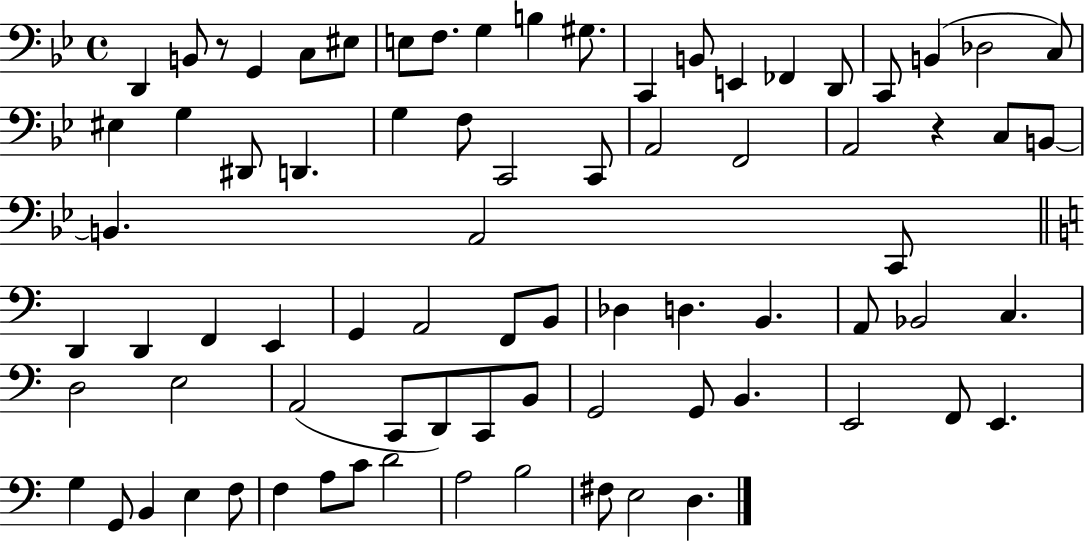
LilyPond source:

{
  \clef bass
  \time 4/4
  \defaultTimeSignature
  \key bes \major
  d,4 b,8 r8 g,4 c8 eis8 | e8 f8. g4 b4 gis8. | c,4 b,8 e,4 fes,4 d,8 | c,8 b,4( des2 c8) | \break eis4 g4 dis,8 d,4. | g4 f8 c,2 c,8 | a,2 f,2 | a,2 r4 c8 b,8~ | \break b,4. a,2 c,8 | \bar "||" \break \key a \minor d,4 d,4 f,4 e,4 | g,4 a,2 f,8 b,8 | des4 d4. b,4. | a,8 bes,2 c4. | \break d2 e2 | a,2( c,8 d,8) c,8 b,8 | g,2 g,8 b,4. | e,2 f,8 e,4. | \break g4 g,8 b,4 e4 f8 | f4 a8 c'8 d'2 | a2 b2 | fis8 e2 d4. | \break \bar "|."
}